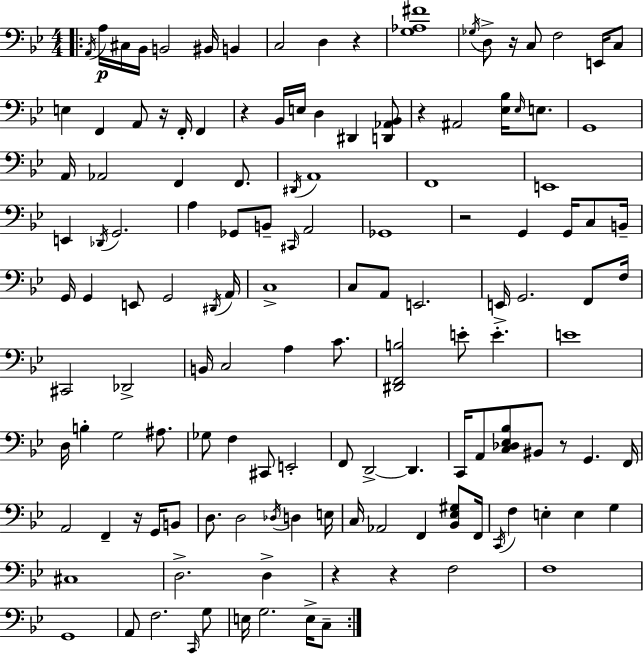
{
  \clef bass
  \numericTimeSignature
  \time 4/4
  \key bes \major
  \repeat volta 2 { \bar ".|:" \acciaccatura { a,16 }\p a16 cis16 bes,16 b,2 bis,16 b,4 | c2 d4 r4 | <g aes fis'>1 | \acciaccatura { ges16 } d8-> r16 c8 f2 e,16 c8 | \break e4 f,4 a,8 r16 f,16-. f,4 | r4 bes,16 e16 d4 dis,4 <d, aes, bes,>8 | r4 ais,2 <ees bes>16 \grace { ees16 } e8. | g,1 | \break a,16 aes,2 f,4 f,8. | \acciaccatura { dis,16 } a,1 | f,1 | e,1 | \break e,4 \acciaccatura { des,16 } g,2. | a4 ges,8 b,8-- \grace { cis,16 } a,2 | ges,1 | r2 g,4 g,16 c8 b,16-- | \break g,16 g,4 e,8 g,2 \acciaccatura { dis,16 } a,16 | c1-> | c8 a,8 e,2. | e,16-> g,2. f,8 f16 | \break cis,2 des,2-> | b,16 c2 a4 c'8. | <dis, f, b>2 e'8-. e'4.-. | e'1 | \break d16 b4-. g2 ais8. | ges8 f4 cis,8 e,2-. | f,8 d,2->~ d,4. | c,16 a,8 <c des ees bes>8 bis,8 r8 g,4. f,16 | \break a,2 f,4-- r16 g,16 b,8 | d8. d2 \acciaccatura { des16 } d4 e16 | c16 aes,2 f,4 <bes, ees gis>8 f,16 | \acciaccatura { c,16 } f4 e4-. e4 g4 | \break cis1 | d2.-> d4-> | r4 r4 f2 | f1 | \break g,1 | a,8 f2. \grace { c,16 } g8 | e16 g2. e16-> c8-- | }
}